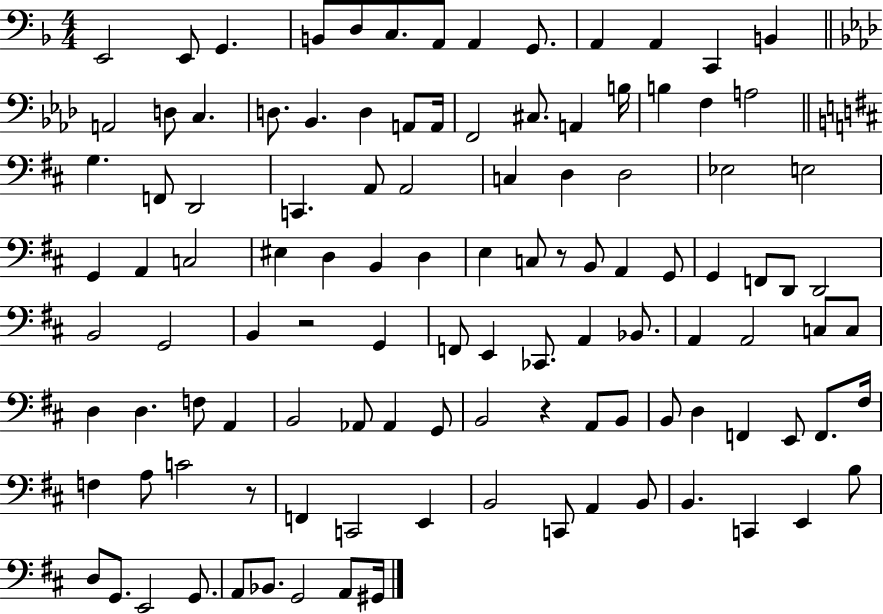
E2/h E2/e G2/q. B2/e D3/e C3/e. A2/e A2/q G2/e. A2/q A2/q C2/q B2/q A2/h D3/e C3/q. D3/e. Bb2/q. D3/q A2/e A2/s F2/h C#3/e. A2/q B3/s B3/q F3/q A3/h G3/q. F2/e D2/h C2/q. A2/e A2/h C3/q D3/q D3/h Eb3/h E3/h G2/q A2/q C3/h E#3/q D3/q B2/q D3/q E3/q C3/e R/e B2/e A2/q G2/e G2/q F2/e D2/e D2/h B2/h G2/h B2/q R/h G2/q F2/e E2/q Cb2/e. A2/q Bb2/e. A2/q A2/h C3/e C3/e D3/q D3/q. F3/e A2/q B2/h Ab2/e Ab2/q G2/e B2/h R/q A2/e B2/e B2/e D3/q F2/q E2/e F2/e. F#3/s F3/q A3/e C4/h R/e F2/q C2/h E2/q B2/h C2/e A2/q B2/e B2/q. C2/q E2/q B3/e D3/e G2/e. E2/h G2/e. A2/e Bb2/e. G2/h A2/e G#2/s